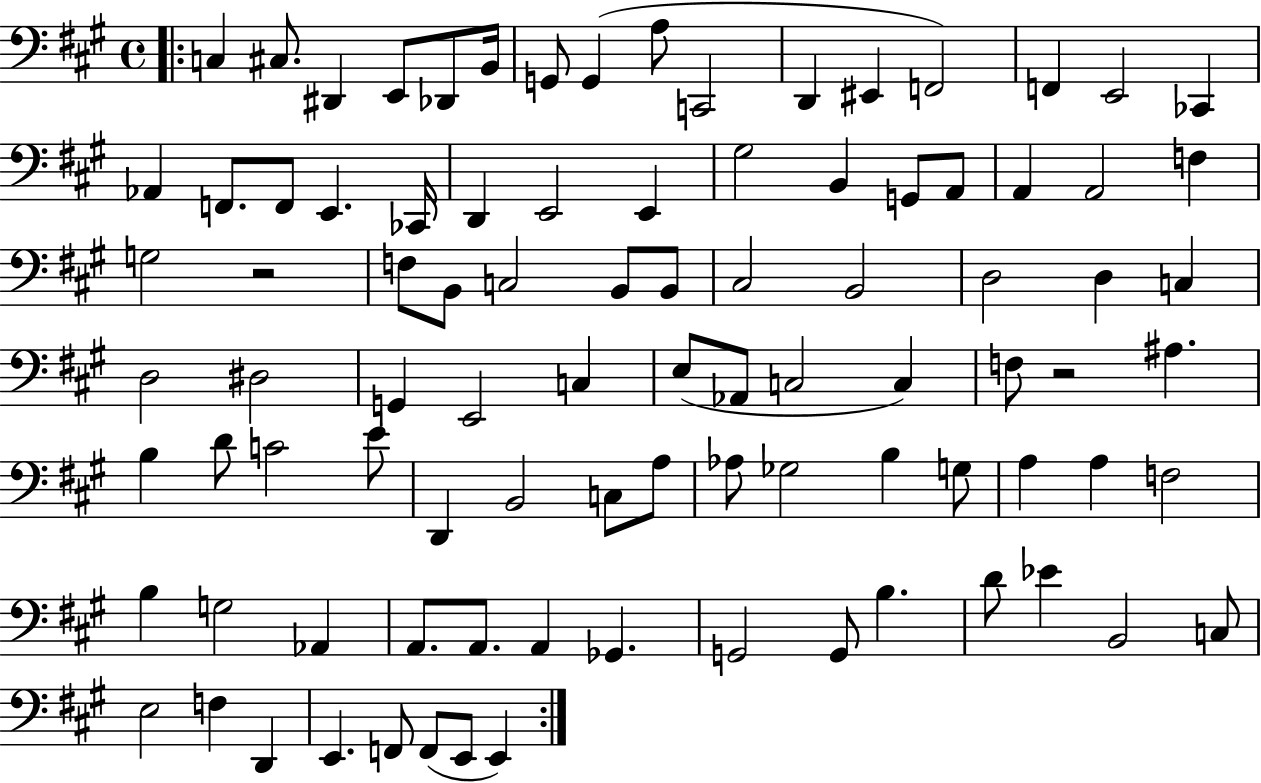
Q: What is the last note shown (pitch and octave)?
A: E2